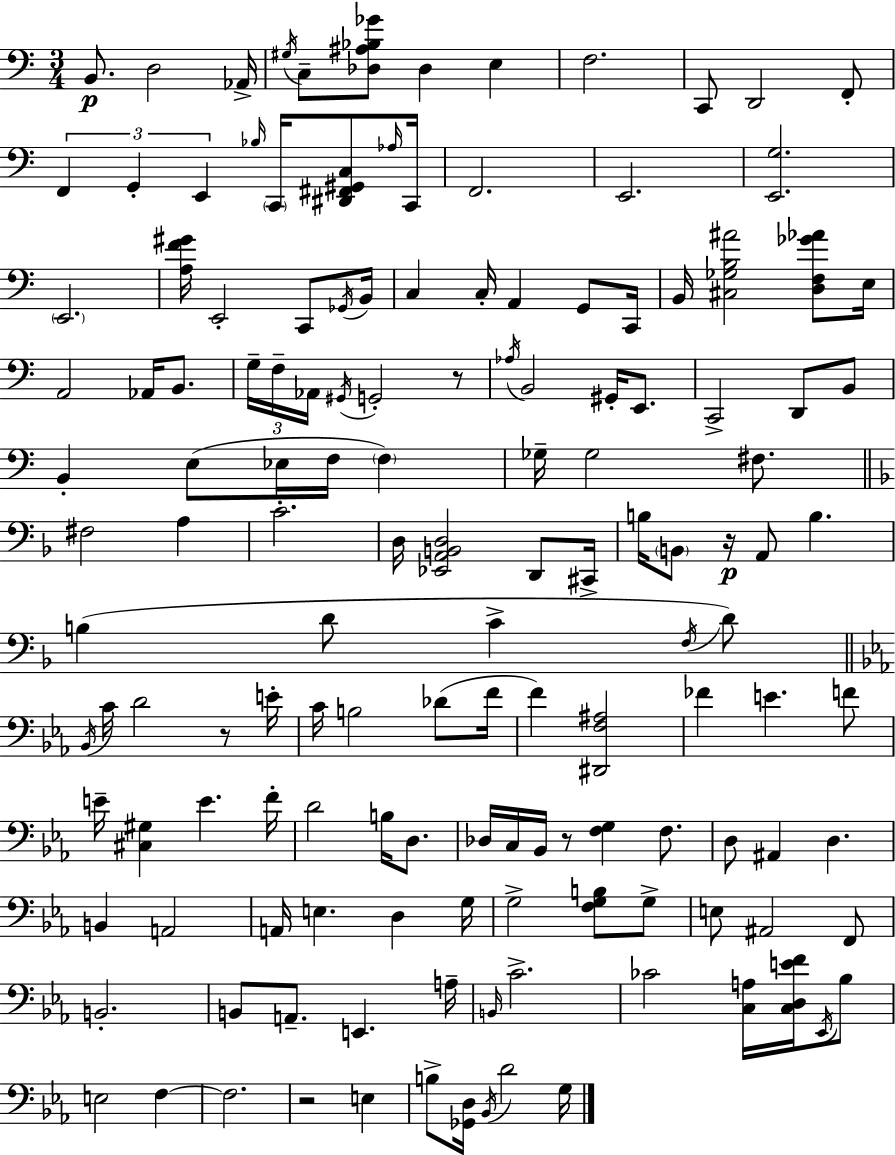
{
  \clef bass
  \numericTimeSignature
  \time 3/4
  \key a \minor
  b,8.\p d2 aes,16-> | \acciaccatura { gis16 } c8-- <des ais bes ges'>8 des4 e4 | f2. | c,8 d,2 f,8-. | \break \tuplet 3/2 { f,4 g,4-. e,4 } \grace { bes16 } \parenthesize c,16 <dis, fis, gis, c>8 \grace { aes16 } c,16 | f,2. | e,2. | <e, g>2. | \break \parenthesize e,2. | <a f' gis'>16 e,2-. c,8 \acciaccatura { ges,16 } b,16 | c4 c16-. a,4 g,8 c,16 | b,16 <cis ges b ais'>2 <d f ges' aes'>8 e16 | \break a,2 aes,16 b,8. | \tuplet 3/2 { g16-- f16-- aes,16 } \acciaccatura { gis,16 } g,2-. r8 | \acciaccatura { aes16 } b,2 gis,16-. e,8. | c,2-> d,8 b,8 | \break b,4-. e8( ees16 f16 \parenthesize f4) | ges16-- ges2 fis8. | \bar "||" \break \key d \minor fis2 a4 | c'2.-. | d16 <ees, a, b, d>2 d,8 cis,16-> | b16 \parenthesize b,8 r16\p a,8 b4. | \break b4( d'8 c'4-> \acciaccatura { f16 }) d'8 | \bar "||" \break \key c \minor \acciaccatura { bes,16 } c'16 d'2 r8 e'16-. | c'16 b2 des'8( f'16 | f'4) <dis, f ais>2 | fes'4 e'4. f'8 | \break e'16-- <cis gis>4 e'4. f'16-. | d'2 b16 d8. | des16 c16 bes,16 r8 <f g>4 f8. | d8 ais,4 d4. | \break b,4 a,2 | a,16 e4. d4 g16 | g2-> <f g b>8 g8-> | e8 ais,2 f,8 | \break b,2.-. | b,8 a,8.-- e,4. a16-- | \grace { b,16 } c'2.-> | ces'2 <c a>16 <c d e' f'>16 \acciaccatura { ees,16 } bes8 | \break e2 f4~ | f2. | r2 e4 | b8-> <ges, d>16 \acciaccatura { bes,16 } d'2 g16 | \break \bar "|."
}